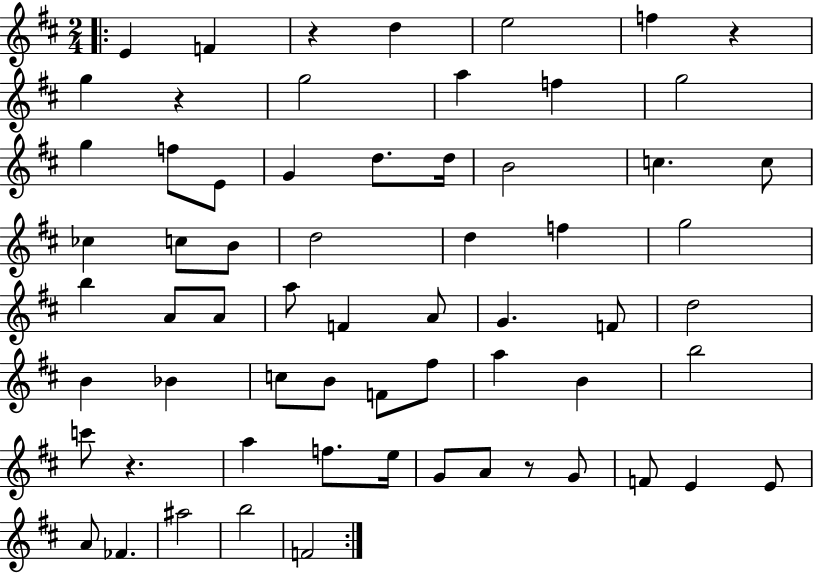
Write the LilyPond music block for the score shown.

{
  \clef treble
  \numericTimeSignature
  \time 2/4
  \key d \major
  \repeat volta 2 { \bar ".|:" e'4 f'4 | r4 d''4 | e''2 | f''4 r4 | \break g''4 r4 | g''2 | a''4 f''4 | g''2 | \break g''4 f''8 e'8 | g'4 d''8. d''16 | b'2 | c''4. c''8 | \break ces''4 c''8 b'8 | d''2 | d''4 f''4 | g''2 | \break b''4 a'8 a'8 | a''8 f'4 a'8 | g'4. f'8 | d''2 | \break b'4 bes'4 | c''8 b'8 f'8 fis''8 | a''4 b'4 | b''2 | \break c'''8 r4. | a''4 f''8. e''16 | g'8 a'8 r8 g'8 | f'8 e'4 e'8 | \break a'8 fes'4. | ais''2 | b''2 | f'2 | \break }
}